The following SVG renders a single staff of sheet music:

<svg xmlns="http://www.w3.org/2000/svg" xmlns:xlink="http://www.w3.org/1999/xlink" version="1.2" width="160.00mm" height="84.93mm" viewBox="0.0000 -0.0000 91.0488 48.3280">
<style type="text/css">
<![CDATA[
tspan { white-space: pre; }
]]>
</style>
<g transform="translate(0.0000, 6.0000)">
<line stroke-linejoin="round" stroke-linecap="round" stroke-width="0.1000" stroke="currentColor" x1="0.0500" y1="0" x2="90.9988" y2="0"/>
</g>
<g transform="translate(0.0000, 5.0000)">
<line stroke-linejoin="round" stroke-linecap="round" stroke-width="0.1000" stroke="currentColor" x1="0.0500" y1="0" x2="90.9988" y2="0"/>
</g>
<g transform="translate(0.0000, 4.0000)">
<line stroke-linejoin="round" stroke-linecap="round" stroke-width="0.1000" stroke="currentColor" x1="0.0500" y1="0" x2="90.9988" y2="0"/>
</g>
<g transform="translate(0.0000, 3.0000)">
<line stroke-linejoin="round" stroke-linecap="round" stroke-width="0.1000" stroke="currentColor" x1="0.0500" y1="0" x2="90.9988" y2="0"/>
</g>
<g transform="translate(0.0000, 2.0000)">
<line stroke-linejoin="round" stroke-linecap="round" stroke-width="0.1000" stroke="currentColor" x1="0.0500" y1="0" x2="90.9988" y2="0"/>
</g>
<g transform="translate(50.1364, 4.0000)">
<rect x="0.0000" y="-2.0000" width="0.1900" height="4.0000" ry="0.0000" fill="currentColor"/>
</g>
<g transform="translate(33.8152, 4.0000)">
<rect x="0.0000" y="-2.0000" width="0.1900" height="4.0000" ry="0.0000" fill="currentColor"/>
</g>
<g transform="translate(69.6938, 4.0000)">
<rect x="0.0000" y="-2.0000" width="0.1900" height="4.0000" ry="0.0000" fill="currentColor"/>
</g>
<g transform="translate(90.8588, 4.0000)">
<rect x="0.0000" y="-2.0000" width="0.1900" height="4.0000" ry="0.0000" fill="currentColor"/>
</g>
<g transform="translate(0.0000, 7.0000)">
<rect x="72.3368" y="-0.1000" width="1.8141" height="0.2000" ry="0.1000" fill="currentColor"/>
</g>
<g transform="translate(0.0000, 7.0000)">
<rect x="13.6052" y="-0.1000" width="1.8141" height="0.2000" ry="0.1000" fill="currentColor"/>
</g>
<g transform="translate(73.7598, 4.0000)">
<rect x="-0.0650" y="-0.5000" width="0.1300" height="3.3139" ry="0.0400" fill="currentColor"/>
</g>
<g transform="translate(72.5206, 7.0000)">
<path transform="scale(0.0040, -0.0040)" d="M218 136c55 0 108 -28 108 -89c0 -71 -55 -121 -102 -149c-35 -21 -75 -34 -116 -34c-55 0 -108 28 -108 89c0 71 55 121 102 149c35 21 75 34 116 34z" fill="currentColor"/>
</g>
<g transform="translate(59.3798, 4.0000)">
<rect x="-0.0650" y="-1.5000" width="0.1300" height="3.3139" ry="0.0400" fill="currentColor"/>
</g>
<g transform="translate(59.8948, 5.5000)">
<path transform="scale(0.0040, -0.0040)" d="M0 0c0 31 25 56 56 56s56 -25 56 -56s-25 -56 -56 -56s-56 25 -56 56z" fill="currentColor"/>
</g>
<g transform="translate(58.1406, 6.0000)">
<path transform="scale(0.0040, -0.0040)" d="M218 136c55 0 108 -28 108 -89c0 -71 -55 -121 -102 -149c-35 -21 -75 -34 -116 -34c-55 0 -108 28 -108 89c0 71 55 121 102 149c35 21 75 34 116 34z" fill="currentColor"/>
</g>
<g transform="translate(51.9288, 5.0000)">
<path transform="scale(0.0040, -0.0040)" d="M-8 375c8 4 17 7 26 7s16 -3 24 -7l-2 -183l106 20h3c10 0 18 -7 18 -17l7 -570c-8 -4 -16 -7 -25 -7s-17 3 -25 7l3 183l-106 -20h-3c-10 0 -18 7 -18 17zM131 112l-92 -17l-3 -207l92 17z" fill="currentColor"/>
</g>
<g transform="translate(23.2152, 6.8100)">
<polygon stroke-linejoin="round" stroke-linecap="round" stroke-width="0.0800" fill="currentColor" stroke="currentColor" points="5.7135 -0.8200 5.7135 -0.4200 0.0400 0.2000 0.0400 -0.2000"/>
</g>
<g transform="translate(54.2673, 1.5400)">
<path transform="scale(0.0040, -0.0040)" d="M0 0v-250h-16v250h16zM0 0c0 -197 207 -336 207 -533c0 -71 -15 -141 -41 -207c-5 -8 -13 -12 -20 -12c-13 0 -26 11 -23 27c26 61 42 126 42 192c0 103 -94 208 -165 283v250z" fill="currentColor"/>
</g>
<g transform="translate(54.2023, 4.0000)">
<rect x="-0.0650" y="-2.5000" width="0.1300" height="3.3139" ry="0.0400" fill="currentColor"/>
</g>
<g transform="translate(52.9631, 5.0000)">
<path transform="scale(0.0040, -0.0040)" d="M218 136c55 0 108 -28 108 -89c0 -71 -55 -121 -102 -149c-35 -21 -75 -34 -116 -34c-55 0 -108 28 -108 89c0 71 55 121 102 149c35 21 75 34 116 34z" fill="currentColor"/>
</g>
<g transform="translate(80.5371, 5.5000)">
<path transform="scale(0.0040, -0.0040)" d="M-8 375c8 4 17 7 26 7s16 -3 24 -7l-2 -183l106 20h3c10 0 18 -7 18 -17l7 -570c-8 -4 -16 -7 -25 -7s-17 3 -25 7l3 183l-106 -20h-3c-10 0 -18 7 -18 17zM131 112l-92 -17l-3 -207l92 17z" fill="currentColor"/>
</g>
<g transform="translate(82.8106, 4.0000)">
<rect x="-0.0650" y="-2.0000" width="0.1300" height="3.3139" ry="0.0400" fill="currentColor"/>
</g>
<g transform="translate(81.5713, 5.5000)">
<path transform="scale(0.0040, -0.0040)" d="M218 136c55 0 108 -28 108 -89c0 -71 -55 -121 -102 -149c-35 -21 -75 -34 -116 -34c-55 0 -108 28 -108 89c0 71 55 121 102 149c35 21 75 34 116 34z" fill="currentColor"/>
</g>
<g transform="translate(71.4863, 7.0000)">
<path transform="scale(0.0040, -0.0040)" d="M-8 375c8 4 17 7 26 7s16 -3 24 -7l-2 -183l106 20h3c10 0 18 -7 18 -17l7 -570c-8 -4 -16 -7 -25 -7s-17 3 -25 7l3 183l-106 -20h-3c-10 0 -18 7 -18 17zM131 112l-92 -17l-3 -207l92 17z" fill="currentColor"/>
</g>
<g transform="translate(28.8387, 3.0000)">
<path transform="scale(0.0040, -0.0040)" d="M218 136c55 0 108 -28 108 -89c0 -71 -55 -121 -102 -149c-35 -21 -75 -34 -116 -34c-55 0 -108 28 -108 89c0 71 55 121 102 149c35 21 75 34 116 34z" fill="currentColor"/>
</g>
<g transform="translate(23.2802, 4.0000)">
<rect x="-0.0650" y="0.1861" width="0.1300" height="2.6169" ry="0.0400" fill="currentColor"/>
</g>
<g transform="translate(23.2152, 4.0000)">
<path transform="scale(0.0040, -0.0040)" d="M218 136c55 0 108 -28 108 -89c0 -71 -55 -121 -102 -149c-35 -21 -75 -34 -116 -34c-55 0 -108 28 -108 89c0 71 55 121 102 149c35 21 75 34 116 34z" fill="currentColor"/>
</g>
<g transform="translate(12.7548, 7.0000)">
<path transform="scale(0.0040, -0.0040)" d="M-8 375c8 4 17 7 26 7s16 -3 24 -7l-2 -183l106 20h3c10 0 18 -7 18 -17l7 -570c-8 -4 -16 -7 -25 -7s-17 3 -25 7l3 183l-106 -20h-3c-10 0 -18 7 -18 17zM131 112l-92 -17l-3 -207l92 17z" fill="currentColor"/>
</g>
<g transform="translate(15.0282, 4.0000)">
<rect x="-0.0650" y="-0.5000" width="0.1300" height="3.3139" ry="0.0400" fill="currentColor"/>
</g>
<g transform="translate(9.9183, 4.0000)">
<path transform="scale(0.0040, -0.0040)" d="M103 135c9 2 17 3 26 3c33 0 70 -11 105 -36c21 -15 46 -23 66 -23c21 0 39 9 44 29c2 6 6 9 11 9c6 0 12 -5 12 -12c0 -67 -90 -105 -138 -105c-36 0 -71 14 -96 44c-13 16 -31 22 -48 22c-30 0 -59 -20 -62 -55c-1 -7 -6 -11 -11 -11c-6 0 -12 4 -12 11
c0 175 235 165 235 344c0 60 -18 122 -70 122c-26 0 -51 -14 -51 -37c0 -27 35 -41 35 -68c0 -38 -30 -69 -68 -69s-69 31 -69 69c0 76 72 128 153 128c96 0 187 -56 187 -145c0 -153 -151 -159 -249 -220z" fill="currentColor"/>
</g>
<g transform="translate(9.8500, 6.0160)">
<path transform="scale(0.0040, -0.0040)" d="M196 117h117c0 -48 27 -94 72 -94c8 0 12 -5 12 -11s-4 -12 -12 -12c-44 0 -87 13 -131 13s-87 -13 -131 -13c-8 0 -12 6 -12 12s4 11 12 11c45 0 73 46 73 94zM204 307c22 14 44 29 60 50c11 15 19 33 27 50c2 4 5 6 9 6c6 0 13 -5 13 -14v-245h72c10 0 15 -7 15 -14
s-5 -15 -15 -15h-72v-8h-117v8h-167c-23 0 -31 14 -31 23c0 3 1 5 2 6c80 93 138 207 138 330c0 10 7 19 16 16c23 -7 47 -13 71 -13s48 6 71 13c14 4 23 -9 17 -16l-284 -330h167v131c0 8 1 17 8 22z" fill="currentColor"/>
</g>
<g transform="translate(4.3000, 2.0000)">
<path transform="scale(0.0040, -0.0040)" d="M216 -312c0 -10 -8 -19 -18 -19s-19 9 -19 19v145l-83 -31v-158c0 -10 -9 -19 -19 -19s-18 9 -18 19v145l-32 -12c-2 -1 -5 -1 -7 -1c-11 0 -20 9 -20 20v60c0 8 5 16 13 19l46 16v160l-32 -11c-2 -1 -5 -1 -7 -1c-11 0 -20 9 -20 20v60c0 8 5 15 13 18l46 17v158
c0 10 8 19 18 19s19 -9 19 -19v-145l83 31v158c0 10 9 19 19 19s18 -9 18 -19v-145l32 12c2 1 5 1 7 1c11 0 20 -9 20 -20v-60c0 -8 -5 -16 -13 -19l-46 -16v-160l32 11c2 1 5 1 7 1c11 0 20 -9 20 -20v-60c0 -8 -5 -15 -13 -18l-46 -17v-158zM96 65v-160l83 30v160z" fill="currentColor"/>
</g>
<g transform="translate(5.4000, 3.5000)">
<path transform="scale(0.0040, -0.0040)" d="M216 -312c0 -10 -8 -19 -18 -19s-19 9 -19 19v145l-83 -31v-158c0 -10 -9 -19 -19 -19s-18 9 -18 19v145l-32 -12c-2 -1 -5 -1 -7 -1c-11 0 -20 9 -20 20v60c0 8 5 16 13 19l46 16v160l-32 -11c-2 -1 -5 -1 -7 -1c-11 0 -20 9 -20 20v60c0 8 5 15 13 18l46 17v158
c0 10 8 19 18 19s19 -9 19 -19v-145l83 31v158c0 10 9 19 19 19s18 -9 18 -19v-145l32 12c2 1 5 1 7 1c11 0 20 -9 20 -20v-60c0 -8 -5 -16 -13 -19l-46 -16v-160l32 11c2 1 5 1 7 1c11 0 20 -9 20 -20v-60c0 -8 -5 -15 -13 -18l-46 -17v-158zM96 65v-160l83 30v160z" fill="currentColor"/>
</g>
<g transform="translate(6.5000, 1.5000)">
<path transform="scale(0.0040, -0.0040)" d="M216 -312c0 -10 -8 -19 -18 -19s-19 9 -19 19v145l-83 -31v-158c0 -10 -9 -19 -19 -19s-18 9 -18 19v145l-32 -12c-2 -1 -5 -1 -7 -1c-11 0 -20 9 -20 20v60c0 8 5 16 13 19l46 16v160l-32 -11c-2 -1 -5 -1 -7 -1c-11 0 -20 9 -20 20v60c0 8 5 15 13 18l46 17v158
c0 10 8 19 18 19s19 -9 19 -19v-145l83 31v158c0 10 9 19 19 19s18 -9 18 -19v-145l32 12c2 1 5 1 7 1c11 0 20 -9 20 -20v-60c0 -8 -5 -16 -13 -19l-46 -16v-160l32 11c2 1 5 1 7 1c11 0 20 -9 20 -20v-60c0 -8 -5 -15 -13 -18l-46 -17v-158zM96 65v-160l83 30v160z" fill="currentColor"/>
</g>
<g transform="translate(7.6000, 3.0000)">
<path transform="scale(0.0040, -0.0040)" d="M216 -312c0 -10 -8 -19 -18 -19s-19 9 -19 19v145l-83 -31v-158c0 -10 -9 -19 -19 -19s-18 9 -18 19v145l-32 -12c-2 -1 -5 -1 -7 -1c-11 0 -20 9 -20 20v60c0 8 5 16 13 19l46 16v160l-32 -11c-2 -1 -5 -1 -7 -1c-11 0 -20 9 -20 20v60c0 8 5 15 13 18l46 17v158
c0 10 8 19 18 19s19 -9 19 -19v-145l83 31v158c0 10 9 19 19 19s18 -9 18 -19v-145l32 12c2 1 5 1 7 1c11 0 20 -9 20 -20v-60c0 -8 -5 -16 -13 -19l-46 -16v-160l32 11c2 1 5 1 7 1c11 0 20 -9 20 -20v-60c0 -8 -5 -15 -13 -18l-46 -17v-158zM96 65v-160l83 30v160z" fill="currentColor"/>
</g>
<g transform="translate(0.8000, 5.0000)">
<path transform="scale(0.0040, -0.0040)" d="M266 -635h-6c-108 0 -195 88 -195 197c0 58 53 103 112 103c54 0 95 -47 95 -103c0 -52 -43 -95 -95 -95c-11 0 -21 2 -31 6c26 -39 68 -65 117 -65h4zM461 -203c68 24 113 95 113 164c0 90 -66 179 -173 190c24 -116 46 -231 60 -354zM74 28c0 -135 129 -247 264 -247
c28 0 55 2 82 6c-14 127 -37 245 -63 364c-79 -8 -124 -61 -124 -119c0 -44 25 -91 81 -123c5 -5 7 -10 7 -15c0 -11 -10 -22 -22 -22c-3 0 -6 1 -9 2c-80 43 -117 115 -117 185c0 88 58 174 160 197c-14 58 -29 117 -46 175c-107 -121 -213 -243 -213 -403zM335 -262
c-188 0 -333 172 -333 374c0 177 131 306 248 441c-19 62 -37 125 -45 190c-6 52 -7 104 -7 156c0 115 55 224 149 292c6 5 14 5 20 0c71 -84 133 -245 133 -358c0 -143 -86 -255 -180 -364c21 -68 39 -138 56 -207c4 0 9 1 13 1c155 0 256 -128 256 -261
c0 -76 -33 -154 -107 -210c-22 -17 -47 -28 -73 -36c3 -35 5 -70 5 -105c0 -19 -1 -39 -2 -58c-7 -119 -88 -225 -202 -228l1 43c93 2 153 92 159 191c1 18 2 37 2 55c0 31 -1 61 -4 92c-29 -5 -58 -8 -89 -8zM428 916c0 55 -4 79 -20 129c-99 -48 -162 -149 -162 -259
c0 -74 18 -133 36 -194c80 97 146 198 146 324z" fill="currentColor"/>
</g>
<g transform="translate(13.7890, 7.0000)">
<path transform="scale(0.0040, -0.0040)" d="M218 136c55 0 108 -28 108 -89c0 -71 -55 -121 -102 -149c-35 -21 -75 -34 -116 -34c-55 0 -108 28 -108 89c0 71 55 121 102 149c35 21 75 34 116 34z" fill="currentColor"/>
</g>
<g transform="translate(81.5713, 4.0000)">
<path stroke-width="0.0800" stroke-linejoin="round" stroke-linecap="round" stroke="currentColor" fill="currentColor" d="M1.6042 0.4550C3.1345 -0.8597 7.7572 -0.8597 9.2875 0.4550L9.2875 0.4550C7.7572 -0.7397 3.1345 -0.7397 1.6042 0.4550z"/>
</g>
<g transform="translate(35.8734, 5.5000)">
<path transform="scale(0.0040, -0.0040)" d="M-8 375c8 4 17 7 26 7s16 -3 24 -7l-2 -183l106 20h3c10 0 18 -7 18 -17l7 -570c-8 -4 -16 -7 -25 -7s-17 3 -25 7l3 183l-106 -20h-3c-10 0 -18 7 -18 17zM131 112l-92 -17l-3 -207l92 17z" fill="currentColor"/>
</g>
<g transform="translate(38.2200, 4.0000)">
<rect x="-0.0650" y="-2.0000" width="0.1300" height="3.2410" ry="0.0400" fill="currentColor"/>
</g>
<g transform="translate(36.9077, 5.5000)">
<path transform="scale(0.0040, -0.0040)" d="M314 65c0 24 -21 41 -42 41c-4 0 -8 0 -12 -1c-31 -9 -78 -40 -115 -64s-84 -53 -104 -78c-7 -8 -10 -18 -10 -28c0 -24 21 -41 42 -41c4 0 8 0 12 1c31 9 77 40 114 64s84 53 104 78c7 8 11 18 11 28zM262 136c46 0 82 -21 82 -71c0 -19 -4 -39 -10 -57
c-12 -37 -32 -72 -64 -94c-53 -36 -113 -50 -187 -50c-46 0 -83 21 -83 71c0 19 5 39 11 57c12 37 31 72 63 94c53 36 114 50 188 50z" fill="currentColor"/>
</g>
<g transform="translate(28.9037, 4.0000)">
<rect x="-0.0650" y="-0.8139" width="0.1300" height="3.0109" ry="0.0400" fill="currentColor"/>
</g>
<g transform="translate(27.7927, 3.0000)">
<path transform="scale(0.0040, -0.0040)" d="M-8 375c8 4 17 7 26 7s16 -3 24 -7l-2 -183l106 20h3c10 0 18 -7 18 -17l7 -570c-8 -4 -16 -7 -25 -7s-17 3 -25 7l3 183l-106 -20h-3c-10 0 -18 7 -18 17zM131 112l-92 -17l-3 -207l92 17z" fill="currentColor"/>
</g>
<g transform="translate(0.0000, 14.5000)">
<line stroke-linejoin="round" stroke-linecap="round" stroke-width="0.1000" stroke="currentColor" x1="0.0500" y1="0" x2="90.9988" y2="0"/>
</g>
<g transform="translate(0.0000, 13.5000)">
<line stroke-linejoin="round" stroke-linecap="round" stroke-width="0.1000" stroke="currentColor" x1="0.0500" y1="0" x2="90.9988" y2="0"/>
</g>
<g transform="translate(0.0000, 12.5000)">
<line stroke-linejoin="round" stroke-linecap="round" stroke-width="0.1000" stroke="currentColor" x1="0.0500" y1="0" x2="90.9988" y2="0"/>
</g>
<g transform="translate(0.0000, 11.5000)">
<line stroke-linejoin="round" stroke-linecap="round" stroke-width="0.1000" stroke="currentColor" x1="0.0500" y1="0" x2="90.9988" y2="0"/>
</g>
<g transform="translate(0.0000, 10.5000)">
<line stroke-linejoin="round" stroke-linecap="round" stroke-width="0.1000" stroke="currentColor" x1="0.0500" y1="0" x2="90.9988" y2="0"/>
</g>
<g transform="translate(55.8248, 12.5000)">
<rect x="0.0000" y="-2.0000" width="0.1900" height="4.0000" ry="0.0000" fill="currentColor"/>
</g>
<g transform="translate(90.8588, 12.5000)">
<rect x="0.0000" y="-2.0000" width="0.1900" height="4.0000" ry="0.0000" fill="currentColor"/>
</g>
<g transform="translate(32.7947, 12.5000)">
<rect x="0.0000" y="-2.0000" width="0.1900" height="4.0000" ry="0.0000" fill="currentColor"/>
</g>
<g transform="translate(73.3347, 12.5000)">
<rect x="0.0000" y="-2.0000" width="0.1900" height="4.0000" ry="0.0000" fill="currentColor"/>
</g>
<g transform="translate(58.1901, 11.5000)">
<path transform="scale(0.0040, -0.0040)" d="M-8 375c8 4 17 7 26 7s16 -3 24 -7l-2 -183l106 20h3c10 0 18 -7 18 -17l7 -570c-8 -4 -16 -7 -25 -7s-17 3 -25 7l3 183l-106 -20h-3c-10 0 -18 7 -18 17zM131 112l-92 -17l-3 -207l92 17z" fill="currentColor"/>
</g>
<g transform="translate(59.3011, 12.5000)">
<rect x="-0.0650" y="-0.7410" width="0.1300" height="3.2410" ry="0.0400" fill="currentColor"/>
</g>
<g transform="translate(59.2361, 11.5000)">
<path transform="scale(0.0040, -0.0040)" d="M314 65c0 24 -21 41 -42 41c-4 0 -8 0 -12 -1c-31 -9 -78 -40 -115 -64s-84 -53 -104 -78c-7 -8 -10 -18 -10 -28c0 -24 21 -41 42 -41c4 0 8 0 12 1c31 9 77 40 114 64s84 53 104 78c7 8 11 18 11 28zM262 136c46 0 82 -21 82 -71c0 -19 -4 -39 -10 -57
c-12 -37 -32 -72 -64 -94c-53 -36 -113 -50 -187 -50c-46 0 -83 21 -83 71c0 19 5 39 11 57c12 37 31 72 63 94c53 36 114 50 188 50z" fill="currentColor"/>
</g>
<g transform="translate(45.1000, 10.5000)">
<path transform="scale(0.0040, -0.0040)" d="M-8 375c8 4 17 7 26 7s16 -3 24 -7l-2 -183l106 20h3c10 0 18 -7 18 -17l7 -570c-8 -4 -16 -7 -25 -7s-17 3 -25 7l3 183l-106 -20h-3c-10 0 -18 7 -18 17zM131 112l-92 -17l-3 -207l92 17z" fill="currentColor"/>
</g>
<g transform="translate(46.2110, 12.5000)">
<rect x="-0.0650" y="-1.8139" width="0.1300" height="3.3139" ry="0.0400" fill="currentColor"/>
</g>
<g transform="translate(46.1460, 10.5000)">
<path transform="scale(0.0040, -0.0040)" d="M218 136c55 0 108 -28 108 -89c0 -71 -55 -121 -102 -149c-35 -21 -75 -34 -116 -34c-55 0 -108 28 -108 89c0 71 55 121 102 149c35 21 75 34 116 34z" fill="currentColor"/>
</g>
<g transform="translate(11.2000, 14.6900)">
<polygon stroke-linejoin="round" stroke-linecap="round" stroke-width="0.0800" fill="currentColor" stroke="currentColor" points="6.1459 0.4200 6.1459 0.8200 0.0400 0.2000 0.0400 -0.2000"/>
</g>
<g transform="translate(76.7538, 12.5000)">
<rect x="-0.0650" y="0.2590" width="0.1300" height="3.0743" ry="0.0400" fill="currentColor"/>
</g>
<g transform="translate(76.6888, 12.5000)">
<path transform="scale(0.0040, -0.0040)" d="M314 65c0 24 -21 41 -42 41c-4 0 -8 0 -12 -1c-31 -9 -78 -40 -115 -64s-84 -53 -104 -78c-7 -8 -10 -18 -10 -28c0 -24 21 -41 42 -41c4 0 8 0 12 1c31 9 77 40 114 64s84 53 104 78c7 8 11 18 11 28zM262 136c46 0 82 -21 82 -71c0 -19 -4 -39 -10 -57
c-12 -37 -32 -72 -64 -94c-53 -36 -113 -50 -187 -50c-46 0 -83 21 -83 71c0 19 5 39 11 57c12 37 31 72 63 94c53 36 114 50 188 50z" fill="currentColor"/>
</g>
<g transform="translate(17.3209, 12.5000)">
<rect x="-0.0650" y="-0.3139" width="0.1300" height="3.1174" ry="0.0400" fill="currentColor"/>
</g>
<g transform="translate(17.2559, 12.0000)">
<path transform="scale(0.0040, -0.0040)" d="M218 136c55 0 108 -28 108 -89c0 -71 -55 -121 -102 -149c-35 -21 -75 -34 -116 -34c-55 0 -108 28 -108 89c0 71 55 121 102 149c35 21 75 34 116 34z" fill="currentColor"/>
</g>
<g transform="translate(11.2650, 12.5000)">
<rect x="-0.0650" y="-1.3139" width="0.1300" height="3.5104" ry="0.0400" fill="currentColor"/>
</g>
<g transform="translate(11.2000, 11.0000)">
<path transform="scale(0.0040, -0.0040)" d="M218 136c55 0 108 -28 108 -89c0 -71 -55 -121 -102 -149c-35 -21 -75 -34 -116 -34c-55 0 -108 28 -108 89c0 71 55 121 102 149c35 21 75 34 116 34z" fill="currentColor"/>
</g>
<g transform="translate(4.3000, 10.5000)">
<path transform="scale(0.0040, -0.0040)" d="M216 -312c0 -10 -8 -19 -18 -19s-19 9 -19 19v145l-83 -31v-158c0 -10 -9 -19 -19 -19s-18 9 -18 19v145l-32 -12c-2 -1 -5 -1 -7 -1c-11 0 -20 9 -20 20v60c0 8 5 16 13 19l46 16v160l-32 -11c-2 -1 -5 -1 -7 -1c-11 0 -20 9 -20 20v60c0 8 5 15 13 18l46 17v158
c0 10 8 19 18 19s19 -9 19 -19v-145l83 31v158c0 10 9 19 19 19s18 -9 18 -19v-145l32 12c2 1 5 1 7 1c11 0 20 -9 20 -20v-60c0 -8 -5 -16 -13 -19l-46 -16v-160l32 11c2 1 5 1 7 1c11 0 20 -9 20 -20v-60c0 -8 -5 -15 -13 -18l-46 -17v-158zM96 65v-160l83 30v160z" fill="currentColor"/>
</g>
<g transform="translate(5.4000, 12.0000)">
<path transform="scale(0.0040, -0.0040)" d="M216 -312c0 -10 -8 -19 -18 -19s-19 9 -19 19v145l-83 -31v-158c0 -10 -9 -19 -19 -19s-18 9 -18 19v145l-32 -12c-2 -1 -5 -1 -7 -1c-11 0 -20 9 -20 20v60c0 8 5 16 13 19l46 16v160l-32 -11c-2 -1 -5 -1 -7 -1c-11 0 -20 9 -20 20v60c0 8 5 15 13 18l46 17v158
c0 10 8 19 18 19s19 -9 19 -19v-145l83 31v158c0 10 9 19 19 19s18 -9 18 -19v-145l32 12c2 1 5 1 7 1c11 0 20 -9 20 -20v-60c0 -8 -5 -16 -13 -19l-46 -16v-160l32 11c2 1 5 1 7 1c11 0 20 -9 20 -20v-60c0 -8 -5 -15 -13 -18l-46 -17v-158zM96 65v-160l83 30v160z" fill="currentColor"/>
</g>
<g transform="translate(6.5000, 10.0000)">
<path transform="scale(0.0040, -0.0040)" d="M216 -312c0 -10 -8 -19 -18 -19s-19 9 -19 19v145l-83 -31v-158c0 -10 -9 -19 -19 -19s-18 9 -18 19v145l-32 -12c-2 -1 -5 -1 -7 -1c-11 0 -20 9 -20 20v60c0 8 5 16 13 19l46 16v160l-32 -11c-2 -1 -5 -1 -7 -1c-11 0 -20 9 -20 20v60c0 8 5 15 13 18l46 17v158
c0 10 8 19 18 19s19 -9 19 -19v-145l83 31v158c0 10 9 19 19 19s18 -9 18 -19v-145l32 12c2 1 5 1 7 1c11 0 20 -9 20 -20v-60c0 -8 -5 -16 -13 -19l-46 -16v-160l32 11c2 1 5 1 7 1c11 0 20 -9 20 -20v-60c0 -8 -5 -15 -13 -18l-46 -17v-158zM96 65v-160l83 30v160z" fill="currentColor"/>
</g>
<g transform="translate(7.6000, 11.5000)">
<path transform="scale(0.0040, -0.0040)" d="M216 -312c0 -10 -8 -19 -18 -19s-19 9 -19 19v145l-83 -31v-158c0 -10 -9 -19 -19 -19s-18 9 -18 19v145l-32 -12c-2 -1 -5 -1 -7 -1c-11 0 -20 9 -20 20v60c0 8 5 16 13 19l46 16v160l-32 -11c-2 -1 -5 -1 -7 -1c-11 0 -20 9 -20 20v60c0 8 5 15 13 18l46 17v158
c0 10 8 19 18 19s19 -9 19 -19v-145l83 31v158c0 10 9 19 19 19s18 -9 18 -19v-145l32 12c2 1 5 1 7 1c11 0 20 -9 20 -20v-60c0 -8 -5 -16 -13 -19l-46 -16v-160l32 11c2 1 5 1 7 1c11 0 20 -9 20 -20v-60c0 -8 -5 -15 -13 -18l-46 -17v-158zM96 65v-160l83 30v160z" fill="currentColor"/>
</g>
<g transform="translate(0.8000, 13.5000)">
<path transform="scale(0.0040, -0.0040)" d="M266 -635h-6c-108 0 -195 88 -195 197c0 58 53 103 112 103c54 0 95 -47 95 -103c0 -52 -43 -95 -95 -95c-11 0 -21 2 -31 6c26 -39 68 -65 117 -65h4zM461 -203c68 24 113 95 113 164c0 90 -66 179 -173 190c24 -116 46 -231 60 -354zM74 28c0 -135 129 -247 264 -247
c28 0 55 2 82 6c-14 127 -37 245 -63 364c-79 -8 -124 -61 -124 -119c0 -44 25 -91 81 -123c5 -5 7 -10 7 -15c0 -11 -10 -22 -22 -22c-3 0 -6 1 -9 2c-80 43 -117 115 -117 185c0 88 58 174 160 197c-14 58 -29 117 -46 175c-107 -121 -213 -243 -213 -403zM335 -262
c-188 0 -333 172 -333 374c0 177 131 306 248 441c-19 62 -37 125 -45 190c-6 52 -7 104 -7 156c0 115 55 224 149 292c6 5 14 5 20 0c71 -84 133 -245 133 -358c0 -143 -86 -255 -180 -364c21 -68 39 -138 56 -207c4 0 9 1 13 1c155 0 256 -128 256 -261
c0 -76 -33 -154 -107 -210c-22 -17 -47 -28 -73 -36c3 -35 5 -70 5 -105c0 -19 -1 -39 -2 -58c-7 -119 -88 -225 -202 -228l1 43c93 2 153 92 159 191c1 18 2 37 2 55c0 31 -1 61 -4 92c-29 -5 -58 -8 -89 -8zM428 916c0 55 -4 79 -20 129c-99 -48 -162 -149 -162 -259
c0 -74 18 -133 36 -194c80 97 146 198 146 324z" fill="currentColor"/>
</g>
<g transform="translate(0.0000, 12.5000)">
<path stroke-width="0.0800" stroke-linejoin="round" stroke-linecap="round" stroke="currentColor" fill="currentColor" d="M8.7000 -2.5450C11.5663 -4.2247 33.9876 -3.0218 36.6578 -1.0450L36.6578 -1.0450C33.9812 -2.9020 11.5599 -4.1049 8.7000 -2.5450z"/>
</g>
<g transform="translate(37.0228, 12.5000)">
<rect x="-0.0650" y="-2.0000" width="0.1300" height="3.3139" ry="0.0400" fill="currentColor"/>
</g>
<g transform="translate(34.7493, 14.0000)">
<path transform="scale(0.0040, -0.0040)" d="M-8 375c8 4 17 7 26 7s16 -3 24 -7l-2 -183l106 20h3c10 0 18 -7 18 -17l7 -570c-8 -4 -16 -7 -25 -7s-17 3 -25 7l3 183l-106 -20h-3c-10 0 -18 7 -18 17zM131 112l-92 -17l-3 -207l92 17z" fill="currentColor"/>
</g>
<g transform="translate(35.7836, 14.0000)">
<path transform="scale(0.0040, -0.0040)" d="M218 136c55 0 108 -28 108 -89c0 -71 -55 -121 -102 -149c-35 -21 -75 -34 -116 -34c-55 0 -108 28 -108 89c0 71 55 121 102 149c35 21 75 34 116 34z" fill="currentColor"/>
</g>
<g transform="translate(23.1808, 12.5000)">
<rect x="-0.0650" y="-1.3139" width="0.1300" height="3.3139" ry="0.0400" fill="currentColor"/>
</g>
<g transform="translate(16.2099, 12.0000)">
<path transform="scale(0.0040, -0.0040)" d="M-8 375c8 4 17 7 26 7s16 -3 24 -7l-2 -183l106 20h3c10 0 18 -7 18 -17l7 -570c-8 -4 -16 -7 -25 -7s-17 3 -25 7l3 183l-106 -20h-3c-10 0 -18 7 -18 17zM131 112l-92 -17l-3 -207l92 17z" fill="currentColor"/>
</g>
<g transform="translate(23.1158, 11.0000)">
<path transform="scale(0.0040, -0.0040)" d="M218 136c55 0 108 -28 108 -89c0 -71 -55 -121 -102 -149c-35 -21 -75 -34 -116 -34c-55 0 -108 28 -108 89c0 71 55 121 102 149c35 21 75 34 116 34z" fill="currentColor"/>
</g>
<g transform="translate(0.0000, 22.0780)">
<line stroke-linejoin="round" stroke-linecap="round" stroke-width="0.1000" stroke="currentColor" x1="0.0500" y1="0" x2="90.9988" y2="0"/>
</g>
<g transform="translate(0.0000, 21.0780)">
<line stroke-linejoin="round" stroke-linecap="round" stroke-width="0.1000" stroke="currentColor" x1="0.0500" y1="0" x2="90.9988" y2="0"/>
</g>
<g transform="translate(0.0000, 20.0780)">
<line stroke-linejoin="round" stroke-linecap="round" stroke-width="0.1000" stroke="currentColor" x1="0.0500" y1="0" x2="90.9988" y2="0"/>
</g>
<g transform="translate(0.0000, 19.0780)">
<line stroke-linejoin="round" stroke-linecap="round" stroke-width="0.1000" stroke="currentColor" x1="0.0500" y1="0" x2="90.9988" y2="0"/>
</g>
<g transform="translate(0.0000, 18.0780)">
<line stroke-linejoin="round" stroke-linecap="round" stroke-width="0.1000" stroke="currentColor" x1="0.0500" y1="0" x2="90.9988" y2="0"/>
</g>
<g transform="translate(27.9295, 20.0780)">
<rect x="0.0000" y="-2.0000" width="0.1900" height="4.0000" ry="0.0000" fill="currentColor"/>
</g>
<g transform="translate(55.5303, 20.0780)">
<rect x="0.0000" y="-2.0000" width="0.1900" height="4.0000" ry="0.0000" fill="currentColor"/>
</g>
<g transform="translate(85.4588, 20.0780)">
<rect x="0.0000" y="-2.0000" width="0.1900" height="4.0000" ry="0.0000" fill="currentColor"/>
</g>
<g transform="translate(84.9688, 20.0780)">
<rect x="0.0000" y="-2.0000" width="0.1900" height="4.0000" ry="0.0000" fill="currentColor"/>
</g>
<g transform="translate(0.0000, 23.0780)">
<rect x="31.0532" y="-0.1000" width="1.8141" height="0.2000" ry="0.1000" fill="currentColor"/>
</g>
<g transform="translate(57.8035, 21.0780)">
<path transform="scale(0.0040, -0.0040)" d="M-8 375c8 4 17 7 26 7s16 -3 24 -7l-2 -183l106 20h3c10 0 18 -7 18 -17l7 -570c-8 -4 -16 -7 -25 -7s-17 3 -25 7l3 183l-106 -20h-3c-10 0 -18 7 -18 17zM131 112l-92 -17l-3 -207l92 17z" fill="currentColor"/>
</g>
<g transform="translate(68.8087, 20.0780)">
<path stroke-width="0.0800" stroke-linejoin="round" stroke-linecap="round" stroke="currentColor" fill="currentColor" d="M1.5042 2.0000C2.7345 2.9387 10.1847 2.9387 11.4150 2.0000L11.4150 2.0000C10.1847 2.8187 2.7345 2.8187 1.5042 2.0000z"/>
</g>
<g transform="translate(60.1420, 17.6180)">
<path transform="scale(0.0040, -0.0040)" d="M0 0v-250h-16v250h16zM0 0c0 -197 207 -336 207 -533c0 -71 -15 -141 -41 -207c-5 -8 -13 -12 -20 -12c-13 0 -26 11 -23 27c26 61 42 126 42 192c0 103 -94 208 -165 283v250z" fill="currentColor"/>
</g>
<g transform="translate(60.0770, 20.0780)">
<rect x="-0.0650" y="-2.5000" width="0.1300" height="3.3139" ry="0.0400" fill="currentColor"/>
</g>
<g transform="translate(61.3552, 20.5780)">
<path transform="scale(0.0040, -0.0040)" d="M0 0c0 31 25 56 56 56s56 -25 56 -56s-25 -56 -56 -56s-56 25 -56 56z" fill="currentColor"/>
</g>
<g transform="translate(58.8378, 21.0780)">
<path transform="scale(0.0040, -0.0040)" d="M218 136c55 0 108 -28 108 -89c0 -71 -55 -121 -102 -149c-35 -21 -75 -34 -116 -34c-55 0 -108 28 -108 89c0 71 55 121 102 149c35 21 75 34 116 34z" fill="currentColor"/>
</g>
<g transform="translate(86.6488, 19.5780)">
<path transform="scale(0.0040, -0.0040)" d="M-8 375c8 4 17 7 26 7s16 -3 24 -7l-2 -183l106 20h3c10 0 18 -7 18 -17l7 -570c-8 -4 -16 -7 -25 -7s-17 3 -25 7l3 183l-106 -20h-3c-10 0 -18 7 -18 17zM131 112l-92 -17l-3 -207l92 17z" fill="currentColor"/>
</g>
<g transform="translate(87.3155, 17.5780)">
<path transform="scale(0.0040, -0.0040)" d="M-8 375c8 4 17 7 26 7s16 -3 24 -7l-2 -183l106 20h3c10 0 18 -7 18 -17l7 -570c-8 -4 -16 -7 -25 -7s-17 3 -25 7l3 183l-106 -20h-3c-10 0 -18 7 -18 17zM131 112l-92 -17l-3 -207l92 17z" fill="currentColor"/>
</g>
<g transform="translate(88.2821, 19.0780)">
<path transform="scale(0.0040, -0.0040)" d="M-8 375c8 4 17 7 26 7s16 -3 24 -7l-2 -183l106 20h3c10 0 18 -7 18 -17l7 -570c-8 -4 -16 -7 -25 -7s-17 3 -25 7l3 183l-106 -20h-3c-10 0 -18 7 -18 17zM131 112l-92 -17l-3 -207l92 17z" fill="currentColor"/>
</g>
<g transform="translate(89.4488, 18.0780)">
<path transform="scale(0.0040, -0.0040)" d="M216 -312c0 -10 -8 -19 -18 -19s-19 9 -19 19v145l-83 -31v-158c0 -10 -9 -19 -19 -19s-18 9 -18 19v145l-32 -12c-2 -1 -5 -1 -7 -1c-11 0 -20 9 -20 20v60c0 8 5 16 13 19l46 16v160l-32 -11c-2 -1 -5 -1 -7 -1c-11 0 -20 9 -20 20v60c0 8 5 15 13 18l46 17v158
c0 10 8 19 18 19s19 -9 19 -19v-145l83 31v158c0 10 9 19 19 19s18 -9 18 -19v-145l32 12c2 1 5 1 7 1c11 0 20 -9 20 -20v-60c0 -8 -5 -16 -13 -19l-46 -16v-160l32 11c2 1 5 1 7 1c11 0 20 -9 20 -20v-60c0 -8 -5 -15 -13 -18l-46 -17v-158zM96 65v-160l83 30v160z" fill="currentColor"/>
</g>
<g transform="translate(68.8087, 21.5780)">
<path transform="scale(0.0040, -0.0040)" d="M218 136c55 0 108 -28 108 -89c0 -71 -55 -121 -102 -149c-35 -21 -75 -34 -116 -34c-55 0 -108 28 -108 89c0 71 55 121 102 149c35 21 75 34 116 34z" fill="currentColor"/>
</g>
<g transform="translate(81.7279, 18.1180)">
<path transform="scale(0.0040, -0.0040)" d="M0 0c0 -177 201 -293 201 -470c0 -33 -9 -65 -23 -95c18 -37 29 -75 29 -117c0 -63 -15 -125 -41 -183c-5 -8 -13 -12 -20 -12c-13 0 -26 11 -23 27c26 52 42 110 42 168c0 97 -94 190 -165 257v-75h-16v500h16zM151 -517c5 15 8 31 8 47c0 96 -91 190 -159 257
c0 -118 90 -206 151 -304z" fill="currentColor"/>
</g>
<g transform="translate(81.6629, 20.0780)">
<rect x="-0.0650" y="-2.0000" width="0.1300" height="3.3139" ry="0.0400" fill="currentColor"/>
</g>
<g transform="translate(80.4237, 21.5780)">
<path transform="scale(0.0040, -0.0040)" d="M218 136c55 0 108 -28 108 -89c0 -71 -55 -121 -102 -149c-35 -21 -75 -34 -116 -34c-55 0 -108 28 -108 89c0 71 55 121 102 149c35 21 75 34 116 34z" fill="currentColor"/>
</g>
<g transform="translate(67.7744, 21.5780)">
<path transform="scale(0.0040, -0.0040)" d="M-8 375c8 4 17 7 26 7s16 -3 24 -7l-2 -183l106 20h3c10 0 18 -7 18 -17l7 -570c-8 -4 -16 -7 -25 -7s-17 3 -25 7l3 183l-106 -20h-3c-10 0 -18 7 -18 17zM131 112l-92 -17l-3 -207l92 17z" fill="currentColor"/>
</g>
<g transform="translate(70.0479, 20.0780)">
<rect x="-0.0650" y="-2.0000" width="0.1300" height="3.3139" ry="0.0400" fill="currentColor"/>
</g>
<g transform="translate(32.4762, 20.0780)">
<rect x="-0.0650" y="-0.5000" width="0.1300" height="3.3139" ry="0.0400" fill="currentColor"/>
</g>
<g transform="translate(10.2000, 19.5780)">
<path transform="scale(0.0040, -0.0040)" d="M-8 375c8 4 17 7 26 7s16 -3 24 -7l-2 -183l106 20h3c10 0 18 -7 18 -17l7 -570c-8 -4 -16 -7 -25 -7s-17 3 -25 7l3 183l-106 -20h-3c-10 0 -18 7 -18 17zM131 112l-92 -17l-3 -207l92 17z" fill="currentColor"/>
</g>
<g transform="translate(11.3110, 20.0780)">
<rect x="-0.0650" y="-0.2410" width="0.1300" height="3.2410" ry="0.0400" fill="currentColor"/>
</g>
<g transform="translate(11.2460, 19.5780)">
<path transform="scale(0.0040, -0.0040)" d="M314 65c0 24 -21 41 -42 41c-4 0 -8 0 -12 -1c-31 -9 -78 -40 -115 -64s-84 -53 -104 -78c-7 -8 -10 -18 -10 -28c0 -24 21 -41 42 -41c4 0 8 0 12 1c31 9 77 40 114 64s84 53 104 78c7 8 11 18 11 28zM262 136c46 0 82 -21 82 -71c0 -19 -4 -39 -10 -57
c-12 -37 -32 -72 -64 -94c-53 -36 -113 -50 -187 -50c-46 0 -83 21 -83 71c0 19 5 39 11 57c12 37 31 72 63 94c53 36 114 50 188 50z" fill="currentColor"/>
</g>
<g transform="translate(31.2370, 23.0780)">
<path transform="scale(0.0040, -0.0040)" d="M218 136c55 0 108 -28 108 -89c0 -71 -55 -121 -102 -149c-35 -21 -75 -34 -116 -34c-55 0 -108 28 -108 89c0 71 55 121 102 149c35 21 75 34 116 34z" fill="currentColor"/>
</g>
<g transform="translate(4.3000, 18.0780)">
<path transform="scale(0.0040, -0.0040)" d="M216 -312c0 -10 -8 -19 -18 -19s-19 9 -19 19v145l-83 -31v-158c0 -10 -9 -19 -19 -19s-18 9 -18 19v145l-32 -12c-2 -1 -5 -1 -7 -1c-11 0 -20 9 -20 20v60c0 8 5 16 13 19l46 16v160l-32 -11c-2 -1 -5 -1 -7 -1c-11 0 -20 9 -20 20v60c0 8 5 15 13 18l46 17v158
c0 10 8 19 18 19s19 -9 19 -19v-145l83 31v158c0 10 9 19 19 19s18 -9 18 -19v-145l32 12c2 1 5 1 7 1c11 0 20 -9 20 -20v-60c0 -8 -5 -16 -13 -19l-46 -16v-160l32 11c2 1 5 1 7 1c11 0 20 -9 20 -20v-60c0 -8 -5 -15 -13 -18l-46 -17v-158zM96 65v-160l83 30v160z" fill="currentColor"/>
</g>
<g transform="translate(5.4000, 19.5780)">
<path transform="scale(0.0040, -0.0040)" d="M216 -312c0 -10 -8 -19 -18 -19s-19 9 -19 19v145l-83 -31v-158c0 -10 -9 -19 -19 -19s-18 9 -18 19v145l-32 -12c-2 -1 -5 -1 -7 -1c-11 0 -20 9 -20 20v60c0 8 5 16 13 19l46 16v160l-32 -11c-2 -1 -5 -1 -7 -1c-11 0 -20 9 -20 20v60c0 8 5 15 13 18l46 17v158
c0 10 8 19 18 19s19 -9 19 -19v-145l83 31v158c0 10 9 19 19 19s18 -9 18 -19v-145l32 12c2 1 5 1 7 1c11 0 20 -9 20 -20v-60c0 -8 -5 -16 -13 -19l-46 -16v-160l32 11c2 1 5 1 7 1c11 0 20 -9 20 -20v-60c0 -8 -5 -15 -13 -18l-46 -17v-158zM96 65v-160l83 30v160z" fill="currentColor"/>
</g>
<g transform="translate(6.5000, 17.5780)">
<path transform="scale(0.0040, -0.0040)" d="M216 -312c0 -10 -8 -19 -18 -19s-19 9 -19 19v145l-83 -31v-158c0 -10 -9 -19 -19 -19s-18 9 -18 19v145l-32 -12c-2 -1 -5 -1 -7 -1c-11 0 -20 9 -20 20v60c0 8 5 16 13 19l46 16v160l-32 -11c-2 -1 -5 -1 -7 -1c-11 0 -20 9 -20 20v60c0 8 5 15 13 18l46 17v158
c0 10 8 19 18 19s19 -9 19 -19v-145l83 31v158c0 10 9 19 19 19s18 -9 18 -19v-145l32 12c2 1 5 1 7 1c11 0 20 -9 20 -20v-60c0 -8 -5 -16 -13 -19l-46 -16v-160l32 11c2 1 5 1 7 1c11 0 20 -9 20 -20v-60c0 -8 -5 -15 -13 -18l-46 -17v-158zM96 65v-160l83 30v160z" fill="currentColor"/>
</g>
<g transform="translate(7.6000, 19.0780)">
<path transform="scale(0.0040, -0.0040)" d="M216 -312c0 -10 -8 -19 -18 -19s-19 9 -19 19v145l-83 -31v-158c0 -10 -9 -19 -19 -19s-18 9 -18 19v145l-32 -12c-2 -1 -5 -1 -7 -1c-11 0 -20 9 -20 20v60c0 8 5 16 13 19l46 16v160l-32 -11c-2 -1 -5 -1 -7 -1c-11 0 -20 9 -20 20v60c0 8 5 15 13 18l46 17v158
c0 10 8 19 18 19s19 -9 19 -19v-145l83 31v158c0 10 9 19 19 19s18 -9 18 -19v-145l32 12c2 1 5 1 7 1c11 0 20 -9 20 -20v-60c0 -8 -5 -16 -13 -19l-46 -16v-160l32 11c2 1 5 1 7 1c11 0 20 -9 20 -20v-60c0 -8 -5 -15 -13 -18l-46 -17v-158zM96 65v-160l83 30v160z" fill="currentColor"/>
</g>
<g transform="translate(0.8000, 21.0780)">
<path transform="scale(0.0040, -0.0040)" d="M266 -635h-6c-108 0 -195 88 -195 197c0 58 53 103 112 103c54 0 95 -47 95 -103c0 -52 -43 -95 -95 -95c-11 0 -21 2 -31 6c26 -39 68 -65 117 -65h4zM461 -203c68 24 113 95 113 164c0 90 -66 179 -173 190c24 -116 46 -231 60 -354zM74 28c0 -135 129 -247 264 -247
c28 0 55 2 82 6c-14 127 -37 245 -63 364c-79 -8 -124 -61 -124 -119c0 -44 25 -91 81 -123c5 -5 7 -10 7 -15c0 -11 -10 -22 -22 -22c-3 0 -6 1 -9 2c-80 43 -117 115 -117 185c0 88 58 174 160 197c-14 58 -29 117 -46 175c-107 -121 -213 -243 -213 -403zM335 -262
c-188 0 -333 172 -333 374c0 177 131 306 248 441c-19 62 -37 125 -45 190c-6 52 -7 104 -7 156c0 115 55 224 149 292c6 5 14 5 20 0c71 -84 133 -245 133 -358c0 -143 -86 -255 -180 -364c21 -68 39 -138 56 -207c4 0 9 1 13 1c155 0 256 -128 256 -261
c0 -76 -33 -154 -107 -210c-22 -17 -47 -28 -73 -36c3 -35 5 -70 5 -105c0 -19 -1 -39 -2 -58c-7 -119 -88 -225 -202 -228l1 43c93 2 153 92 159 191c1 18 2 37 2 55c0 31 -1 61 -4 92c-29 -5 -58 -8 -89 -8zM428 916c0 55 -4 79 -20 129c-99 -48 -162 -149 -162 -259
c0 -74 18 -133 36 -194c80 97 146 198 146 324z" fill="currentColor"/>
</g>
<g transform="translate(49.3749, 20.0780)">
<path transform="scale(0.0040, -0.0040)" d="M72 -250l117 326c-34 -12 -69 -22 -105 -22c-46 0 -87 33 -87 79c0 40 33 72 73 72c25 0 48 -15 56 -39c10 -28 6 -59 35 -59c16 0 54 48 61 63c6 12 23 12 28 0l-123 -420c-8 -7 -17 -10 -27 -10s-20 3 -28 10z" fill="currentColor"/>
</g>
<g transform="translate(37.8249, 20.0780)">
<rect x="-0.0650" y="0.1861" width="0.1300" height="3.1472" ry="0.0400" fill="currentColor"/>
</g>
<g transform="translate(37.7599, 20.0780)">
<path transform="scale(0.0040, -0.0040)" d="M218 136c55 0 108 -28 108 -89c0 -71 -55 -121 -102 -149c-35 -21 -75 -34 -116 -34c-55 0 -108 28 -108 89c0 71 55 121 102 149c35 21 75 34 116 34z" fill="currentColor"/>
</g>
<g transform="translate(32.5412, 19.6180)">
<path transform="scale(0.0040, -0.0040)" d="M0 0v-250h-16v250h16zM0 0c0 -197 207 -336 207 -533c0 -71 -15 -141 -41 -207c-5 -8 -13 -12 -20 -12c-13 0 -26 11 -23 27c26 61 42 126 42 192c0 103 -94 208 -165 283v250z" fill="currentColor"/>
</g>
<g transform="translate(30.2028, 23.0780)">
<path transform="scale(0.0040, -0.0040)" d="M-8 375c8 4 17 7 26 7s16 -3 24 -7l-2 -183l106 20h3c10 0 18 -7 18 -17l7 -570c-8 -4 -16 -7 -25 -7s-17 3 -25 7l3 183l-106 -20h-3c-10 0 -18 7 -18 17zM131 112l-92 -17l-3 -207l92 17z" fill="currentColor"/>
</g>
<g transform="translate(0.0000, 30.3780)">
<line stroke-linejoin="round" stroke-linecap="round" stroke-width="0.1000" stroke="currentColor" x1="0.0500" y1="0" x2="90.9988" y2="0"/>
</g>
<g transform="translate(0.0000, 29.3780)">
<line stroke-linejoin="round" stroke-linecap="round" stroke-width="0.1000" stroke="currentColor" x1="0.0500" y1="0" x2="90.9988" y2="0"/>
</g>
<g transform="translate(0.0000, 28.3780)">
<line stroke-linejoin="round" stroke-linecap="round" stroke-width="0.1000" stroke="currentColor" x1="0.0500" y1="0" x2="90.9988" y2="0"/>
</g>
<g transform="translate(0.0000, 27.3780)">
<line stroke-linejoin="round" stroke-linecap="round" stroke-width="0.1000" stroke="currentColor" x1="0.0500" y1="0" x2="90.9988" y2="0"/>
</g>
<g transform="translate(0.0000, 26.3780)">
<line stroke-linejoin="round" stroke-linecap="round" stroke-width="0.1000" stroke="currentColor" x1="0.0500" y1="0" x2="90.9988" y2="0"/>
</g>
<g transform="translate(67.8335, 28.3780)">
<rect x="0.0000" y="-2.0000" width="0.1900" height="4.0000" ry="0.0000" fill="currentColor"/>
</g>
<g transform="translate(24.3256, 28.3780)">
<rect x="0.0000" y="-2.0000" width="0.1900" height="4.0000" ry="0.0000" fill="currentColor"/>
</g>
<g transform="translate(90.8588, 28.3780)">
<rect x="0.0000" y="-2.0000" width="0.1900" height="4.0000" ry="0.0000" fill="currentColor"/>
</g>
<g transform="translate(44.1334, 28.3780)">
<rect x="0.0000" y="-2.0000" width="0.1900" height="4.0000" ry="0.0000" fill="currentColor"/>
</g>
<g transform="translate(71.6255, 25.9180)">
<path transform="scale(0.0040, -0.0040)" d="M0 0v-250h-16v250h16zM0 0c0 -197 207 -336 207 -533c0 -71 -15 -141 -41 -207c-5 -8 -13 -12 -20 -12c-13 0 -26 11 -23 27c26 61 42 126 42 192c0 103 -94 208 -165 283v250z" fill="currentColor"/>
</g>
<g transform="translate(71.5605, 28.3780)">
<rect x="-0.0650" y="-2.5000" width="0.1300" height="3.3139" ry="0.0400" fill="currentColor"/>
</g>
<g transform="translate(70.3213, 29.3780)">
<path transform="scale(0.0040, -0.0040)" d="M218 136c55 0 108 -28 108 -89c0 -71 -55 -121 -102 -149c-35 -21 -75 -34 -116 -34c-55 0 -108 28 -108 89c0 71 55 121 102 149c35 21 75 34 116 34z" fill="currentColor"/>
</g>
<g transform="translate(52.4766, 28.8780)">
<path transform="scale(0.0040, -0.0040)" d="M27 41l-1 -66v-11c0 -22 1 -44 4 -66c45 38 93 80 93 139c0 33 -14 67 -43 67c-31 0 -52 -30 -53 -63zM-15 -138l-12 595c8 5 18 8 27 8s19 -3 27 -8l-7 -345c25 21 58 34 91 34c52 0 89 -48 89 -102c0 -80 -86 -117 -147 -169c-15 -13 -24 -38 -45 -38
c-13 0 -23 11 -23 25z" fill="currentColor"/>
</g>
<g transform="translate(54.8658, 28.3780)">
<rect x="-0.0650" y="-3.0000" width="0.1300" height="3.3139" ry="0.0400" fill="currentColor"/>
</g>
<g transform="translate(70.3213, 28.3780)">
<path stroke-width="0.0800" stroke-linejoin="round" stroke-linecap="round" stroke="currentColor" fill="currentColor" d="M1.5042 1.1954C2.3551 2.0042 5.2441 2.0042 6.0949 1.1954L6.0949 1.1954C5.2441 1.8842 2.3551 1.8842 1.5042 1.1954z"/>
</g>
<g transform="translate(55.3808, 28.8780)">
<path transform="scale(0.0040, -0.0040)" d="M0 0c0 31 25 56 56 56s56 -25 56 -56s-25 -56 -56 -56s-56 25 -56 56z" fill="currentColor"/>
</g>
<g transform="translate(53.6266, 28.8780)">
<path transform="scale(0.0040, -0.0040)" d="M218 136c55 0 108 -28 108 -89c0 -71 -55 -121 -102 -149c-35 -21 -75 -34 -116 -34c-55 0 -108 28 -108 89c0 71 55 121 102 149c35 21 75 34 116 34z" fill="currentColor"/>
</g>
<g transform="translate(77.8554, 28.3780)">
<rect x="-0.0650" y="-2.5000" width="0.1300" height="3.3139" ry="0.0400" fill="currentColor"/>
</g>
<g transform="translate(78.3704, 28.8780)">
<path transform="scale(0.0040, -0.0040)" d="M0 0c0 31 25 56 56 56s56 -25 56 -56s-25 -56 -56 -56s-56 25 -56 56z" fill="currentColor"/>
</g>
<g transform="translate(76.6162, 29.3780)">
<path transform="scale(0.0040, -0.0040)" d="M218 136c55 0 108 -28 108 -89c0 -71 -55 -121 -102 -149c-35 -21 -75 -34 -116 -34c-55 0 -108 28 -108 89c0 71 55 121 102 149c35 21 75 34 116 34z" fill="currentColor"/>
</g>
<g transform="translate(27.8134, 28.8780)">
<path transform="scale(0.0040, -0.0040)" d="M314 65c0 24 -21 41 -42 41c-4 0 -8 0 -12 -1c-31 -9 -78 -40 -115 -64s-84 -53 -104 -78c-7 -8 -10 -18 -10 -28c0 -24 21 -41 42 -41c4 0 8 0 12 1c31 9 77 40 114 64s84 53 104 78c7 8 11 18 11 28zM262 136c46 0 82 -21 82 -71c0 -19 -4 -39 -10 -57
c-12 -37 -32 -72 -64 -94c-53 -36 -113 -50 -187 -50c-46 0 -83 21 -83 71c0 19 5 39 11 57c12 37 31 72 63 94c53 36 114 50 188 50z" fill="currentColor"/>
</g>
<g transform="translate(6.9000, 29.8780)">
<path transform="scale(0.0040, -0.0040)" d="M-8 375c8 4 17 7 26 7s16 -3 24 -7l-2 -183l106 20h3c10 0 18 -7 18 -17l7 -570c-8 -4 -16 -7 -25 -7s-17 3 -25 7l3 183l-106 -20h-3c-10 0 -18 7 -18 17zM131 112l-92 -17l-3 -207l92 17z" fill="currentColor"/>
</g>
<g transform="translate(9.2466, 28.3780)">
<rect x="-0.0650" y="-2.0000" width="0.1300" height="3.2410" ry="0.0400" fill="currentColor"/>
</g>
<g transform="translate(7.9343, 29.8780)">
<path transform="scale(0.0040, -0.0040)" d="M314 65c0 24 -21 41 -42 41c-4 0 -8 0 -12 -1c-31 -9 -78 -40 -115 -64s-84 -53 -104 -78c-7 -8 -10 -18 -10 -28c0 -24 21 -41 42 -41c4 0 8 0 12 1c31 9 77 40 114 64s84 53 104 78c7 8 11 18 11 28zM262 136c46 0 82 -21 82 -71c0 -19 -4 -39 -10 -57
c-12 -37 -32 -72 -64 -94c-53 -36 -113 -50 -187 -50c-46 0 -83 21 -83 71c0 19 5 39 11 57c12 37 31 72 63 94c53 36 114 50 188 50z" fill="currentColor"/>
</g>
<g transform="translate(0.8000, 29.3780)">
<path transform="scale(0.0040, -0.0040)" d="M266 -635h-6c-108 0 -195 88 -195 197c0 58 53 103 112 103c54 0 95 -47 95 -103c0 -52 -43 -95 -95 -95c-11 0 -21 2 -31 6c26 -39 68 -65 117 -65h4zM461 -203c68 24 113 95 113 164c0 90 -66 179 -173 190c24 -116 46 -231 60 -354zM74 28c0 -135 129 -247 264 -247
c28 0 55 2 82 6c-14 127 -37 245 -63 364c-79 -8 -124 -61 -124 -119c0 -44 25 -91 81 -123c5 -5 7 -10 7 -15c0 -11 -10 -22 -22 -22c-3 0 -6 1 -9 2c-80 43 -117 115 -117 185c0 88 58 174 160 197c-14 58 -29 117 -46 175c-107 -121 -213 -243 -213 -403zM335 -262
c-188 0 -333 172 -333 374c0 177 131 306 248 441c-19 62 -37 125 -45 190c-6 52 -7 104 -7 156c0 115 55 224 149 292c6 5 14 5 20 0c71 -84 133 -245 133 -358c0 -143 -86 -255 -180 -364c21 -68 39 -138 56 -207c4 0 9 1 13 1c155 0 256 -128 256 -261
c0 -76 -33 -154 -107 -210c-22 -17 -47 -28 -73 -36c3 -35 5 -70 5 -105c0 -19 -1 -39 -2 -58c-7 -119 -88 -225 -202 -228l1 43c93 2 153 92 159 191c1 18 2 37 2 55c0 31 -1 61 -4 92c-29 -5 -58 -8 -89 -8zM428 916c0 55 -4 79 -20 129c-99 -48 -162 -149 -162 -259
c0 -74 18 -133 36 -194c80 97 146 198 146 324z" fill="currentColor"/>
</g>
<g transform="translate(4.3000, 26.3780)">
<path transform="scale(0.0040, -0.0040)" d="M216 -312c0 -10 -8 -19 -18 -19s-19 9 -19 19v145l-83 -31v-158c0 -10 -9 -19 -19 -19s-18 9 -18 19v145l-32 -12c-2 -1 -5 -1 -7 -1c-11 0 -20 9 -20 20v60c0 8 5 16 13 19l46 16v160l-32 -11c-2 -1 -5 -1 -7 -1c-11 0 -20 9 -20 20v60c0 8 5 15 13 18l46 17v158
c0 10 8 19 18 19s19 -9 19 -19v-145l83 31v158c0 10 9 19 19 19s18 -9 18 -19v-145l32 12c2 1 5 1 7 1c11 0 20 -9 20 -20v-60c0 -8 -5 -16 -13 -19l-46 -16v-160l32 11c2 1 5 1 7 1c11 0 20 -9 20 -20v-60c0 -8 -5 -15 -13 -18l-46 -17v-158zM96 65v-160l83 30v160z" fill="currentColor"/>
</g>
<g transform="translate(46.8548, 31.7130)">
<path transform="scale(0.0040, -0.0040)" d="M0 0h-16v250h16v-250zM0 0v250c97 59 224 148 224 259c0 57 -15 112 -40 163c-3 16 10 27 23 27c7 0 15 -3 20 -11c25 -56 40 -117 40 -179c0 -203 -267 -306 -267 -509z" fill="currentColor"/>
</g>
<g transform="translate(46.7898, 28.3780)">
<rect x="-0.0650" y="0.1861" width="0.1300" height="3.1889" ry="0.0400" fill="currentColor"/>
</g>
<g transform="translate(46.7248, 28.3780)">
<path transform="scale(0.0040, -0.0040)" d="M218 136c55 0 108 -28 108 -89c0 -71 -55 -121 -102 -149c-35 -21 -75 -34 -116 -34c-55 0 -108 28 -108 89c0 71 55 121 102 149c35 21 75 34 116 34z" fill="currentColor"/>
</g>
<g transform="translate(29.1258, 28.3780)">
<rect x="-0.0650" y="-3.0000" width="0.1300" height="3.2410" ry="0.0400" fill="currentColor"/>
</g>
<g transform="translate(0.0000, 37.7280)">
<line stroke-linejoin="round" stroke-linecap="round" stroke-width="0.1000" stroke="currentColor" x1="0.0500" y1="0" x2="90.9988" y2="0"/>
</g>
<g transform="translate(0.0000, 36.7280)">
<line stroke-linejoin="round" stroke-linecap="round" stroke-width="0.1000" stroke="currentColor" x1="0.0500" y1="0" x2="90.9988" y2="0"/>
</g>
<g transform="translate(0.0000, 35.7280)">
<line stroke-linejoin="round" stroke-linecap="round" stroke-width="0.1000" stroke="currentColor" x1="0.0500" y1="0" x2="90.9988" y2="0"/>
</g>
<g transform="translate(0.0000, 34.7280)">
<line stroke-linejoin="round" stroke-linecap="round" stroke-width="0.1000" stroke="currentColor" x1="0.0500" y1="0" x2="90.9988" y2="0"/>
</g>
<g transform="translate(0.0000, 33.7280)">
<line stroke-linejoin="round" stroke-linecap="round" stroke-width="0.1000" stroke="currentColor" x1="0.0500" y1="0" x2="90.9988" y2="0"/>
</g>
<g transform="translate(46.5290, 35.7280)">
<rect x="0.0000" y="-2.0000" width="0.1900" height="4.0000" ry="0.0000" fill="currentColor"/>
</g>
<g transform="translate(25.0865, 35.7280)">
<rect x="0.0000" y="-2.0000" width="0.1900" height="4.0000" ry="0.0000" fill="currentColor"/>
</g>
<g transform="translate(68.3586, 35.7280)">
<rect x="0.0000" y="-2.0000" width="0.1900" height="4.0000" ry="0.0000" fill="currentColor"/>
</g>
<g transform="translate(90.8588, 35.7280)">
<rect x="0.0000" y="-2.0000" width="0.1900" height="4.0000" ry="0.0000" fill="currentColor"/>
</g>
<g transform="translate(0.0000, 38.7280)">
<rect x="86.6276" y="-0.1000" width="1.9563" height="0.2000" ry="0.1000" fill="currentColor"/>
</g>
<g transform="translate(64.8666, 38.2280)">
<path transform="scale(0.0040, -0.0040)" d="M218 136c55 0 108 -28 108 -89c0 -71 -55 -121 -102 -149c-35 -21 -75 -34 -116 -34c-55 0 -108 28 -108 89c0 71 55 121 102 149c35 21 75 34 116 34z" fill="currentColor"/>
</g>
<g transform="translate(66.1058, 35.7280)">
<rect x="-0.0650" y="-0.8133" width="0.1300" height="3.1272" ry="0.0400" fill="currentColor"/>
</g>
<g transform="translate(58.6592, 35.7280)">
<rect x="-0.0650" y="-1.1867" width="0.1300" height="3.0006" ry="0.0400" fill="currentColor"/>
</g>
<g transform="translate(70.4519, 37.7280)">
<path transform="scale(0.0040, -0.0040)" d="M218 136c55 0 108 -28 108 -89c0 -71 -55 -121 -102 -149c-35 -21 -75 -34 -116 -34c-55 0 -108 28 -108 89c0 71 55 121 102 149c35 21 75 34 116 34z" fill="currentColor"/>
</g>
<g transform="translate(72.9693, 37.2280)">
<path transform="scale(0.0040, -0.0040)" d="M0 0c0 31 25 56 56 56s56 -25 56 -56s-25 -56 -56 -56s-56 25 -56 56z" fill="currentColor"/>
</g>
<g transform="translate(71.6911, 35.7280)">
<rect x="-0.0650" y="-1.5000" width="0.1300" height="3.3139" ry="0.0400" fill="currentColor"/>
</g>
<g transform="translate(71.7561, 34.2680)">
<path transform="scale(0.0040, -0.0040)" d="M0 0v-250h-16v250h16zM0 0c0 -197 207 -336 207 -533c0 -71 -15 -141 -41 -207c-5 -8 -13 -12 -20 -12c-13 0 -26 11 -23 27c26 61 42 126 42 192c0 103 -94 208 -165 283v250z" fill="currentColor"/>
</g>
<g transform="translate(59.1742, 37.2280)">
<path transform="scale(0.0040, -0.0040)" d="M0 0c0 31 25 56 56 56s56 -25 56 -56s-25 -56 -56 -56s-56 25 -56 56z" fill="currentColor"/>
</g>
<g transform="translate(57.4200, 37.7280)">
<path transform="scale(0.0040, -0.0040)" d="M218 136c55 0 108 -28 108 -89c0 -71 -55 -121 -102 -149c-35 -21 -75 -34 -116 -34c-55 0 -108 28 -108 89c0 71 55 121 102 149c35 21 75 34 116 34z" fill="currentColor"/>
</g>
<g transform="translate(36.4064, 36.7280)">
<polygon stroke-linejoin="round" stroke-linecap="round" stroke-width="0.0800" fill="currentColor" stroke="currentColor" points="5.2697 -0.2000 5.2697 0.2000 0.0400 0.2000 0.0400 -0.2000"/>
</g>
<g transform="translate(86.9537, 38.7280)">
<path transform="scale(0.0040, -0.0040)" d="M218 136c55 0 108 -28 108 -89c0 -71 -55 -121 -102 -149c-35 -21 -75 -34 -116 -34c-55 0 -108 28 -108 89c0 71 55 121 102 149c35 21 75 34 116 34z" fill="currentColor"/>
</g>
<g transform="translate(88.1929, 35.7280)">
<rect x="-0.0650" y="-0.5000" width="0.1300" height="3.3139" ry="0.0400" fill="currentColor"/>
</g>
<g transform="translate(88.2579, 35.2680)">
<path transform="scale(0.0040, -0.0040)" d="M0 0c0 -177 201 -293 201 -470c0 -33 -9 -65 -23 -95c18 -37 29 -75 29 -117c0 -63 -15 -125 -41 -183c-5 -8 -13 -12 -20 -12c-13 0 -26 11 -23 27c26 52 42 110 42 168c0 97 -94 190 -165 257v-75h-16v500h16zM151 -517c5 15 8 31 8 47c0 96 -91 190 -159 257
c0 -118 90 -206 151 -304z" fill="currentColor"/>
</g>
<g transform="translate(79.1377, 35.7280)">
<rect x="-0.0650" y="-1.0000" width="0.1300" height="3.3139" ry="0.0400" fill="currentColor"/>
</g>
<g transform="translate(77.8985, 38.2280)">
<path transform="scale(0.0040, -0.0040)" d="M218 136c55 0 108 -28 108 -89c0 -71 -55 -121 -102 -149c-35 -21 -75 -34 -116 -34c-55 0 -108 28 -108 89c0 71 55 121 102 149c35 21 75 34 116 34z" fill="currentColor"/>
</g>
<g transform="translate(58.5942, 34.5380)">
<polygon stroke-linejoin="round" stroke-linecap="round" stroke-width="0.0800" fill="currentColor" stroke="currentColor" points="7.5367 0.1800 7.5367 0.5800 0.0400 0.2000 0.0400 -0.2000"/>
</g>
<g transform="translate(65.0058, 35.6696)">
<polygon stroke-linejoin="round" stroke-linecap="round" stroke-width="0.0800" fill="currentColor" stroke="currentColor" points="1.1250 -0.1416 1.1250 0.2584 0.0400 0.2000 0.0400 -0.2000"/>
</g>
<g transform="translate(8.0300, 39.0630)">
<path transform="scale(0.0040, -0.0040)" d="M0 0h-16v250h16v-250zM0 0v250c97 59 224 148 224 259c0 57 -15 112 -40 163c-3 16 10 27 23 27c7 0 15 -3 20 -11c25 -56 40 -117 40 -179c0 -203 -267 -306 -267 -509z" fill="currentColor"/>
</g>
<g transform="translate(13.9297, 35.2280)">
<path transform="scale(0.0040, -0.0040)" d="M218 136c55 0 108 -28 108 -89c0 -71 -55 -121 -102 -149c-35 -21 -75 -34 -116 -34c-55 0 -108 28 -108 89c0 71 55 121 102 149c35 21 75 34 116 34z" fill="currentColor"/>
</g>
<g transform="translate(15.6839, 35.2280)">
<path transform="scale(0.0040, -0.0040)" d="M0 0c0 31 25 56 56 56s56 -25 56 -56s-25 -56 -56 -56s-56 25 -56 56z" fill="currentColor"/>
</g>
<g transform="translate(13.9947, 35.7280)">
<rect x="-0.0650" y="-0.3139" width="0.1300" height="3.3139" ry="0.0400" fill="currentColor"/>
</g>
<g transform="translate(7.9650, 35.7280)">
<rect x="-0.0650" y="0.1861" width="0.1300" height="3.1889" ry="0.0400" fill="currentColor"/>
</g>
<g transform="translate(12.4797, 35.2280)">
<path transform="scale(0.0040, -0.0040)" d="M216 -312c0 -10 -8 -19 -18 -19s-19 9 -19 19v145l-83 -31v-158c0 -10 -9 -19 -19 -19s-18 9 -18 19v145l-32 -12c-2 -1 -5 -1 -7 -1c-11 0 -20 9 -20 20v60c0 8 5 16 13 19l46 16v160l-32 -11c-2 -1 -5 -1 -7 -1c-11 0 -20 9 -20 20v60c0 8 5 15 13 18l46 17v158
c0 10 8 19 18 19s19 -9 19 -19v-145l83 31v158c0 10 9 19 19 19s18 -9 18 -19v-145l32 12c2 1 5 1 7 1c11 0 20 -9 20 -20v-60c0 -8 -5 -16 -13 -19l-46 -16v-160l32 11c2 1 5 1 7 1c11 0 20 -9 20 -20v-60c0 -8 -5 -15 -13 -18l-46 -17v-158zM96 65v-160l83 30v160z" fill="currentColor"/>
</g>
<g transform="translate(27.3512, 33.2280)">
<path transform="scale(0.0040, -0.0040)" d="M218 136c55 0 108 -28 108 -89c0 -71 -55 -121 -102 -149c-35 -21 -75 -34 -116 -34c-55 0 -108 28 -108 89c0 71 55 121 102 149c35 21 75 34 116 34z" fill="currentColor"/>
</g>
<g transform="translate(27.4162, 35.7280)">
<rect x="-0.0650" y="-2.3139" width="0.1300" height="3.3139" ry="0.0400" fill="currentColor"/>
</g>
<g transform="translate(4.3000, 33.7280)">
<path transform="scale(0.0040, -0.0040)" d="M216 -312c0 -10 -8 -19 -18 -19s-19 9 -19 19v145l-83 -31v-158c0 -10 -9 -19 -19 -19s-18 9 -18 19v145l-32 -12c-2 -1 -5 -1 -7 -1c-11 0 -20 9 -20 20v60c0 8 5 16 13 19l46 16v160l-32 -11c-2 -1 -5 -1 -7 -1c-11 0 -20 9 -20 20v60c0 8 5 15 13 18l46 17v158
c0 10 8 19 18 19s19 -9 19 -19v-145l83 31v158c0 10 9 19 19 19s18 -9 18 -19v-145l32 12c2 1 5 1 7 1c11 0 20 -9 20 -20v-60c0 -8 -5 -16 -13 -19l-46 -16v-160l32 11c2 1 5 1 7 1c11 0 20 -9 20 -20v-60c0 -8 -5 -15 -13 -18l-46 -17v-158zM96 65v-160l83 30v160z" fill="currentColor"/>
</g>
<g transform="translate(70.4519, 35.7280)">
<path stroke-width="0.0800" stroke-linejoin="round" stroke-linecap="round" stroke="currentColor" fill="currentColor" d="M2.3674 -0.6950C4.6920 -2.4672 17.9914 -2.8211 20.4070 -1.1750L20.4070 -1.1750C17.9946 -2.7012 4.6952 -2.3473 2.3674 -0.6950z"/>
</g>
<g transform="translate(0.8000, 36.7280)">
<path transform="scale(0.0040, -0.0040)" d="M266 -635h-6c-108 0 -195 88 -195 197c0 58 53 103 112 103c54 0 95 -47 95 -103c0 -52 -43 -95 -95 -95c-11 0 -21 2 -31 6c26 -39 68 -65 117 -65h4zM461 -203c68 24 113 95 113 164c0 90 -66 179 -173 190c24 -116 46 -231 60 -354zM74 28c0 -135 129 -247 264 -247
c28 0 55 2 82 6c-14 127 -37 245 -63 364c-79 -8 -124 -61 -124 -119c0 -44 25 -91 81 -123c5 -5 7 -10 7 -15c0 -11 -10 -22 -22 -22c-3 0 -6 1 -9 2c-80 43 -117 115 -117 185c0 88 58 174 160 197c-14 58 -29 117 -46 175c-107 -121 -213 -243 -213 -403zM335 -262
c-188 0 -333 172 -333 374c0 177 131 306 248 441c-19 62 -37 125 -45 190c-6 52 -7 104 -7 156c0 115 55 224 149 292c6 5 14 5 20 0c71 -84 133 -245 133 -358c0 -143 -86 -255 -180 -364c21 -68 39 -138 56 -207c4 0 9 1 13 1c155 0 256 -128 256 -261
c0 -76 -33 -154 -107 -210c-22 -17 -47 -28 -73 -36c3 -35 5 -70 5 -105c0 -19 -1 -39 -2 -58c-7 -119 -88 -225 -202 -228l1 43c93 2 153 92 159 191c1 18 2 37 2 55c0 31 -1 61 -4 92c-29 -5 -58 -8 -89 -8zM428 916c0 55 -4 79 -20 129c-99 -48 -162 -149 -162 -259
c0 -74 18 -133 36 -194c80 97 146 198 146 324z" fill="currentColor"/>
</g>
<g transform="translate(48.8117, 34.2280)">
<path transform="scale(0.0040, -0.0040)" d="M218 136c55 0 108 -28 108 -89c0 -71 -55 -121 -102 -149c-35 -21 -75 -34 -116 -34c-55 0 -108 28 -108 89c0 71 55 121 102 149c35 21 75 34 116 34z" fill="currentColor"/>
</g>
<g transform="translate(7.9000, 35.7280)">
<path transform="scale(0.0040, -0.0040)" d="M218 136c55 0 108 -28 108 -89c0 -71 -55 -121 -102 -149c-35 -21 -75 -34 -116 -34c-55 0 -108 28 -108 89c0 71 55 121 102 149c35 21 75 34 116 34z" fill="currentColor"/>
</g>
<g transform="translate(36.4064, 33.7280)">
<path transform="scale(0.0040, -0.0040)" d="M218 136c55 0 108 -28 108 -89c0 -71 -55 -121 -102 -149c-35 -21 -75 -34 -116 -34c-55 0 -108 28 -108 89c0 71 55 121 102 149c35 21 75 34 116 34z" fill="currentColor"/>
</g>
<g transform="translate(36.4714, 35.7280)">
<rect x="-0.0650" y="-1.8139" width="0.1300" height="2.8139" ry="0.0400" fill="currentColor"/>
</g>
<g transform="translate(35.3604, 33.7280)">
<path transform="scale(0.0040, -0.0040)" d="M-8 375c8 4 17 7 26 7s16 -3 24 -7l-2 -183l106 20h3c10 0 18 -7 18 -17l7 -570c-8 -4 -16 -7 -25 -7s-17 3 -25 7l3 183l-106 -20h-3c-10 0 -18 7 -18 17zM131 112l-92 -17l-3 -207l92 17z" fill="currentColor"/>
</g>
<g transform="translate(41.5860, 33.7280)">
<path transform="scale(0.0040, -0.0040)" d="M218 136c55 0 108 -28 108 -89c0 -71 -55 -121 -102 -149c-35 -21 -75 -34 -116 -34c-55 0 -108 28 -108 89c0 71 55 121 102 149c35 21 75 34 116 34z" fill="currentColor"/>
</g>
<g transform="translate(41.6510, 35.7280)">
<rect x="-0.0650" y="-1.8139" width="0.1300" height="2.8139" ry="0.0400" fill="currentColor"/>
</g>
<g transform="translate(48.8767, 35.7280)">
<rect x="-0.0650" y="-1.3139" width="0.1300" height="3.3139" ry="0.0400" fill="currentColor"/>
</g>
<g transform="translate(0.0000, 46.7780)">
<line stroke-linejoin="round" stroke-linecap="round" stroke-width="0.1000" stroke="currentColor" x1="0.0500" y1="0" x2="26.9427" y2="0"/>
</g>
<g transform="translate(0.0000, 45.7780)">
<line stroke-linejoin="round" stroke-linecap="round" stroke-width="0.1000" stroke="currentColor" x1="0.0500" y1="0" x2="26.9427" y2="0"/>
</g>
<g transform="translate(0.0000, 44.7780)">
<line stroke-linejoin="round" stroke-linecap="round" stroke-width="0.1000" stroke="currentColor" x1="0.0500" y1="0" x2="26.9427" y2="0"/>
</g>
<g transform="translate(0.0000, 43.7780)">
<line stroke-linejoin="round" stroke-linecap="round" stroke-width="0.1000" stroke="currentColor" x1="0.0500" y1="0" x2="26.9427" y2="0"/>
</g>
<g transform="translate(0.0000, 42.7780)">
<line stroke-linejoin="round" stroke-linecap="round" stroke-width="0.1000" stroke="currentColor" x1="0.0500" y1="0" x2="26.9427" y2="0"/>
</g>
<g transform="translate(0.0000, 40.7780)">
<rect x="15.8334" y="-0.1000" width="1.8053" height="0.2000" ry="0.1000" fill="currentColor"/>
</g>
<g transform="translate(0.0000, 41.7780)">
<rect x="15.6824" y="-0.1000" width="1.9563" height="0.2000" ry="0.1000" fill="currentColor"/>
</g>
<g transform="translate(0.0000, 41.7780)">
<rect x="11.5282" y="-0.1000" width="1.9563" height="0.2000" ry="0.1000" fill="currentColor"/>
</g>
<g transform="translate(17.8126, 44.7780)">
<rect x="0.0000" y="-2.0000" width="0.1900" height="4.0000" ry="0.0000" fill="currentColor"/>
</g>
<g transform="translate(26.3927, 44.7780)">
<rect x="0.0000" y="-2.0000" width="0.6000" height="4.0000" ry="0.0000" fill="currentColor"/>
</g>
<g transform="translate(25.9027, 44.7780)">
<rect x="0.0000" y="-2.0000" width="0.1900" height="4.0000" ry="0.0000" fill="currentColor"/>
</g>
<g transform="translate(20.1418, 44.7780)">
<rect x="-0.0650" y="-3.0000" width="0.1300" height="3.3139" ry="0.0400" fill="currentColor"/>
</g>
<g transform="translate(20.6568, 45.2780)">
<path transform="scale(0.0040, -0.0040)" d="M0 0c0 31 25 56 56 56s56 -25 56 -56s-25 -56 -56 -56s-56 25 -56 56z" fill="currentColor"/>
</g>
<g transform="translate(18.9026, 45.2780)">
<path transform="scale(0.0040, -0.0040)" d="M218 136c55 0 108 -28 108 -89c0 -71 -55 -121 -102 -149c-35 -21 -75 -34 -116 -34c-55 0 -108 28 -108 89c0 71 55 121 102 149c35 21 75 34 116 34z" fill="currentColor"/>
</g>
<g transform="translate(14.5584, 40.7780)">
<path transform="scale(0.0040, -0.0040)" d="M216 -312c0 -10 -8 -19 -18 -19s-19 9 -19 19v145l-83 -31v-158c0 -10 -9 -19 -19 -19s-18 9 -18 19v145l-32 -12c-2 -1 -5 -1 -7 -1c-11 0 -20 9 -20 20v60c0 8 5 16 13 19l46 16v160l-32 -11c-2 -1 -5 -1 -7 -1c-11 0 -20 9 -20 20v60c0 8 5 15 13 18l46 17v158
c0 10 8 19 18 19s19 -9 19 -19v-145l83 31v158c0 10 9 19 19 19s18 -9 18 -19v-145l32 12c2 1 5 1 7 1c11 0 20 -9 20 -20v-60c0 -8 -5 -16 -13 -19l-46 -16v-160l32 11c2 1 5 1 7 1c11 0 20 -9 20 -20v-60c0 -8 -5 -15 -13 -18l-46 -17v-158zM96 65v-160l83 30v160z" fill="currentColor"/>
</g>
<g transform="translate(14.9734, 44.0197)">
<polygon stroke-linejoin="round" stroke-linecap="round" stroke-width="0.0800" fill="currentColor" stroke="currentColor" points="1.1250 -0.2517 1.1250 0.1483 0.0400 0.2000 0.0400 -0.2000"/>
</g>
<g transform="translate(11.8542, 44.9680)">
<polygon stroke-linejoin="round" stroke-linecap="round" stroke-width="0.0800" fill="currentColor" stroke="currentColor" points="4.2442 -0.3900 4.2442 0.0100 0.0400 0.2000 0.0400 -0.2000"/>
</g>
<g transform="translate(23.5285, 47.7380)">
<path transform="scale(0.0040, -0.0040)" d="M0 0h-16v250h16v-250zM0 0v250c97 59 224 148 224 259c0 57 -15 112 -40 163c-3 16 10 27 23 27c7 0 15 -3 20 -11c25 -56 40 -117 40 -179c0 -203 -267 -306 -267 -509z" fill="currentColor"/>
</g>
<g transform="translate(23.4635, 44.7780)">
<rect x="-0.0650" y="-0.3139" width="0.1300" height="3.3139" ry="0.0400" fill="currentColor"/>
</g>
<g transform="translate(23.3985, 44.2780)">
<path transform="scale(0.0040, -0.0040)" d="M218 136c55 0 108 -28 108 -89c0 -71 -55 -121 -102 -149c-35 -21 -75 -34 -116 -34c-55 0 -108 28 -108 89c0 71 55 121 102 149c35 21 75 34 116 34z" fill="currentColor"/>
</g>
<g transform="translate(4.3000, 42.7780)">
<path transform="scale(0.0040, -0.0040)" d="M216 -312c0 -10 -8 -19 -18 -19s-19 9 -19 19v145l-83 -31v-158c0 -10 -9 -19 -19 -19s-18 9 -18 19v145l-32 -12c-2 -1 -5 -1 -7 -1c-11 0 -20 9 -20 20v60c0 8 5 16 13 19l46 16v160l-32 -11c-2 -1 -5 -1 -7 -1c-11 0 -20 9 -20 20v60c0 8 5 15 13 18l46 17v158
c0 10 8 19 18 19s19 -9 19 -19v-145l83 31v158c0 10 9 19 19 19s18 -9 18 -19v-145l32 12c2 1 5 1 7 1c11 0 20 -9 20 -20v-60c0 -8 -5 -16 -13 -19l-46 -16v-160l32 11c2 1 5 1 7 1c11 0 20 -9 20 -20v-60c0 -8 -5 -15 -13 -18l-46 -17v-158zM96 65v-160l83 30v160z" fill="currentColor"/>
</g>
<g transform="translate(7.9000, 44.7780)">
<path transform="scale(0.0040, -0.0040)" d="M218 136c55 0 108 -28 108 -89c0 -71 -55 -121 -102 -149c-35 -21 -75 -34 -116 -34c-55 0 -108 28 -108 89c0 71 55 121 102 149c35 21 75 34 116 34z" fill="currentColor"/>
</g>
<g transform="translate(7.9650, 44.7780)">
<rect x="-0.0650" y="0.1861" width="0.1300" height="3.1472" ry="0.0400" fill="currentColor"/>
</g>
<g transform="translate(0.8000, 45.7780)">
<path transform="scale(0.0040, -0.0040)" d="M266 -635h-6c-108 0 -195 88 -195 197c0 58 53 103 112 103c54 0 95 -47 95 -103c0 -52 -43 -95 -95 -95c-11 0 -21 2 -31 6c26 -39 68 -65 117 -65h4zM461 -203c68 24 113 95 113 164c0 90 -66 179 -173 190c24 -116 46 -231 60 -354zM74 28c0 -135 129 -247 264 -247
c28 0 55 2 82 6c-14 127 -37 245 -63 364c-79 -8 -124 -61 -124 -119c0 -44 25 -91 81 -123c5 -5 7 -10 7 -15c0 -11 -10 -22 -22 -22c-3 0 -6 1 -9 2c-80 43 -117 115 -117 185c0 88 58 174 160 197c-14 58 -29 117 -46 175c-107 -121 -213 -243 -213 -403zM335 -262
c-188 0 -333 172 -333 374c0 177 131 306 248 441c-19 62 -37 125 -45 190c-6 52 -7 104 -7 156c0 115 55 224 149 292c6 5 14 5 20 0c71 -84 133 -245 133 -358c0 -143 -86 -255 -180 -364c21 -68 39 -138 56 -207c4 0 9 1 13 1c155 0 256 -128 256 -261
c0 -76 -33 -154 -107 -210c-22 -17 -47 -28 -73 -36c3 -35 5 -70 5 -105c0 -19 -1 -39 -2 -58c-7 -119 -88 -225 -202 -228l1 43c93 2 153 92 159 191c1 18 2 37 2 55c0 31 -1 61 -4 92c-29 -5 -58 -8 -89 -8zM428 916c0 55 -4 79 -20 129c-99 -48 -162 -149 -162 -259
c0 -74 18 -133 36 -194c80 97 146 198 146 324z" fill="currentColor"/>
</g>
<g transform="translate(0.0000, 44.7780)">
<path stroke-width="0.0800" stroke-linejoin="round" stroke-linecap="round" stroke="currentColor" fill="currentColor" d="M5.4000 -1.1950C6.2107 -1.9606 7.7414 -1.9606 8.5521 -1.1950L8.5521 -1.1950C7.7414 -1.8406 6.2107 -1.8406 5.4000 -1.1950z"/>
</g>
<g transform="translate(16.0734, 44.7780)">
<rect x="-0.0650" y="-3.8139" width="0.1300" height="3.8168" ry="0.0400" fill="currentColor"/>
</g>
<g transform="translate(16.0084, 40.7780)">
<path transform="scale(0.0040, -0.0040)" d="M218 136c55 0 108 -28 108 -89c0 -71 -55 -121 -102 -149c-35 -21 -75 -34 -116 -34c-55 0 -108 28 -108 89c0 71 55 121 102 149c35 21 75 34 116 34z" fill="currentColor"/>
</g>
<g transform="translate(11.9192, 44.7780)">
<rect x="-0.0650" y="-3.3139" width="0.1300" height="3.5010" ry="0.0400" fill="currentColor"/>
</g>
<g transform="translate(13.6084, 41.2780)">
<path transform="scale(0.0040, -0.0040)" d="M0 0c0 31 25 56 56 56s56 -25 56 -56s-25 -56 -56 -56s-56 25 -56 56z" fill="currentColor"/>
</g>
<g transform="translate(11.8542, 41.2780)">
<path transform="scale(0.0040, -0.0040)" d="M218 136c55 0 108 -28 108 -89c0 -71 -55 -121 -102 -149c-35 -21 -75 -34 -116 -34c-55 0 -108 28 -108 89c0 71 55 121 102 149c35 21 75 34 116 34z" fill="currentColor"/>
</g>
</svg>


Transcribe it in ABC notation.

X:1
T:
M:2/4
L:1/8
K:E
=C2 B =d | =F4 | =G E3 | =C2 (=F2 |
e =c e2 | =F2) =f2 | =d4 | B4 |
=c4 | =C B2 z | =G3/2 =F2- =F/2 ||
K:Em
=F4 | A4 | B _A3 | G- G3 |
B ^c3 | g2 =f =f | e2 E3/2 D/2 | (E3/2 D2 C/2 |
B2) b3/2 ^c'/2 | A3 c |]